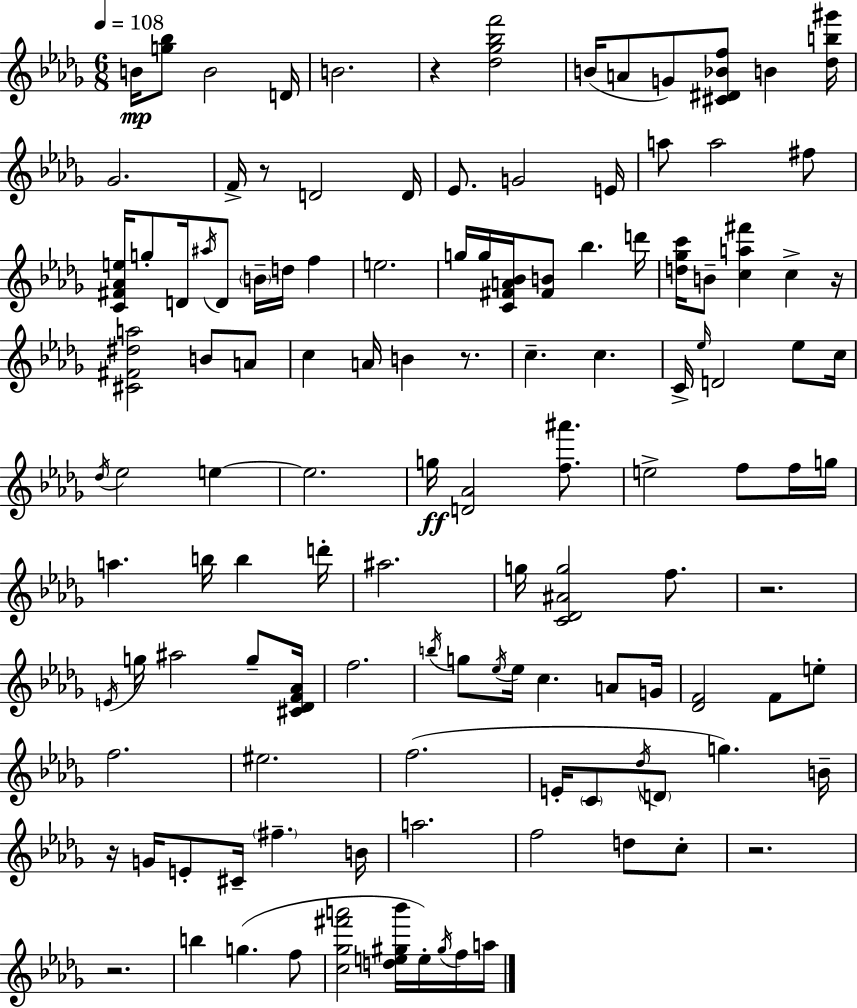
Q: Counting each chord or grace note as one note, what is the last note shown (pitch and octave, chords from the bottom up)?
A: A5